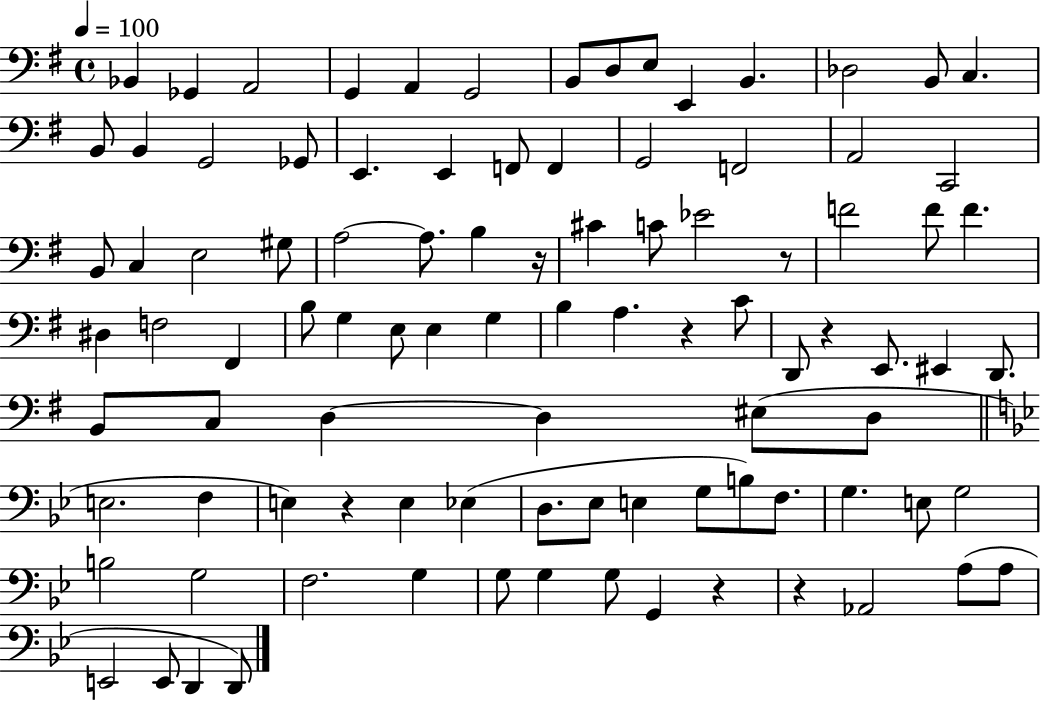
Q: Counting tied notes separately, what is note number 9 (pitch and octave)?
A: E3